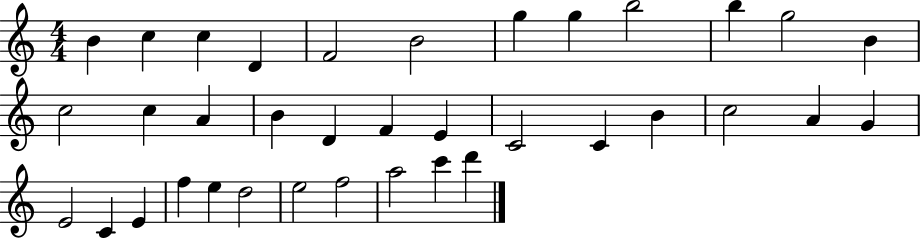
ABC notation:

X:1
T:
M:4/4
L:1/8
K:C
B2 c2 c2 D2 | F4 B4 | g2 g2 b4 | b2 g4 B2 |
c4 c2 A2 | B2 D2 F2 E2 | C4 C2 B2 | c4 A2 G2 |
E4 C2 E2 | f2 e2 d4 | e4 f4 | a4 c'2 d'2 |]